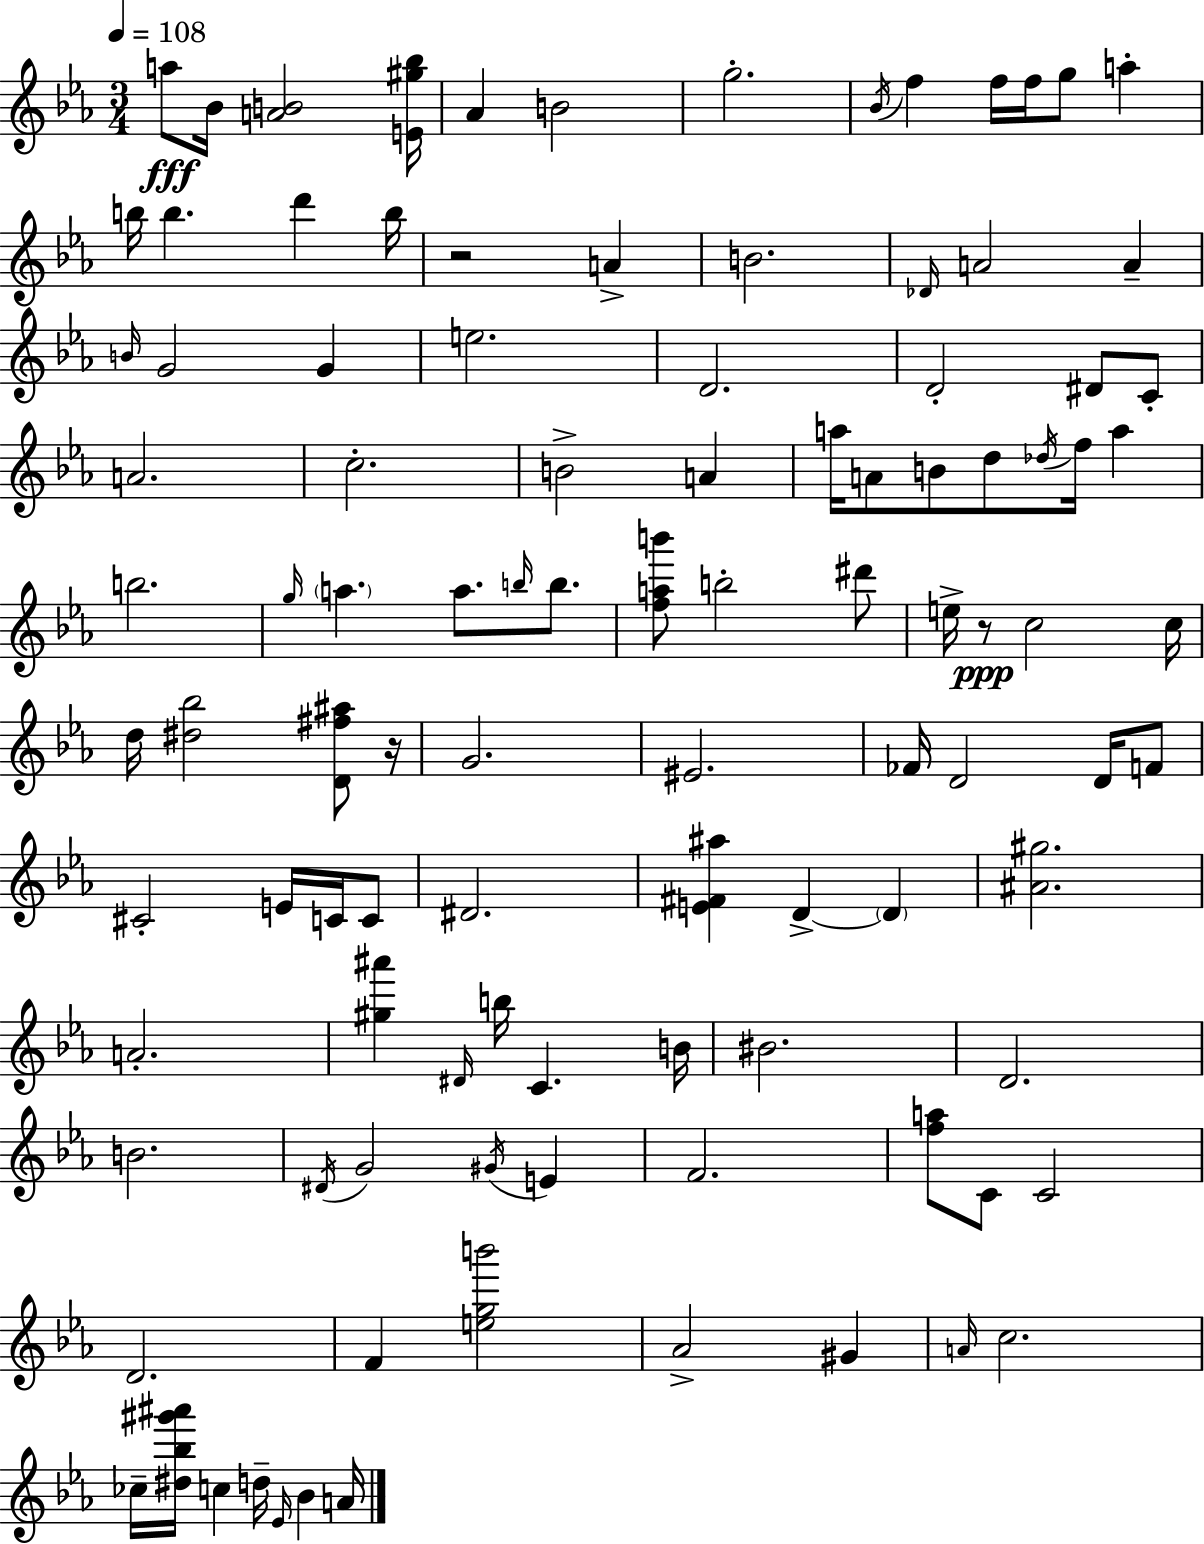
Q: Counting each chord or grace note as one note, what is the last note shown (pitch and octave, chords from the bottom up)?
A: A4